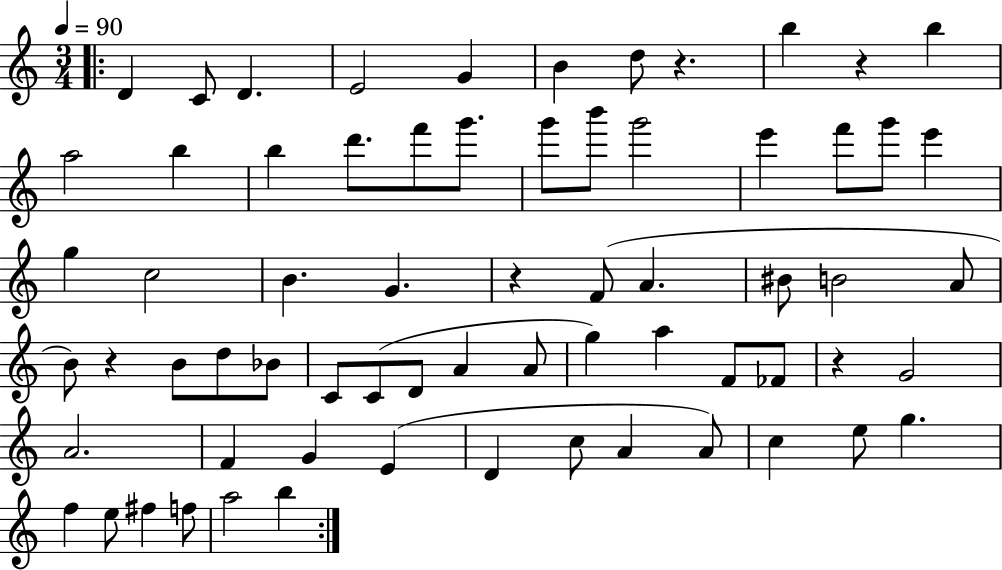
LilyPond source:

{
  \clef treble
  \numericTimeSignature
  \time 3/4
  \key c \major
  \tempo 4 = 90
  \repeat volta 2 { \bar ".|:" d'4 c'8 d'4. | e'2 g'4 | b'4 d''8 r4. | b''4 r4 b''4 | \break a''2 b''4 | b''4 d'''8. f'''8 g'''8. | g'''8 b'''8 g'''2 | e'''4 f'''8 g'''8 e'''4 | \break g''4 c''2 | b'4. g'4. | r4 f'8( a'4. | bis'8 b'2 a'8 | \break b'8) r4 b'8 d''8 bes'8 | c'8 c'8( d'8 a'4 a'8 | g''4) a''4 f'8 fes'8 | r4 g'2 | \break a'2. | f'4 g'4 e'4( | d'4 c''8 a'4 a'8) | c''4 e''8 g''4. | \break f''4 e''8 fis''4 f''8 | a''2 b''4 | }
}